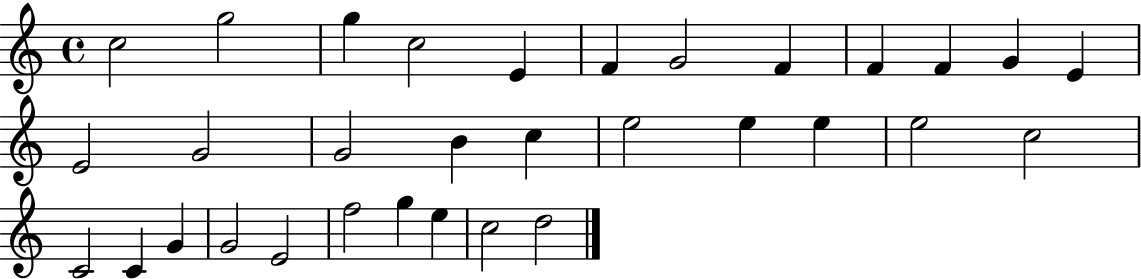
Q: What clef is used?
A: treble